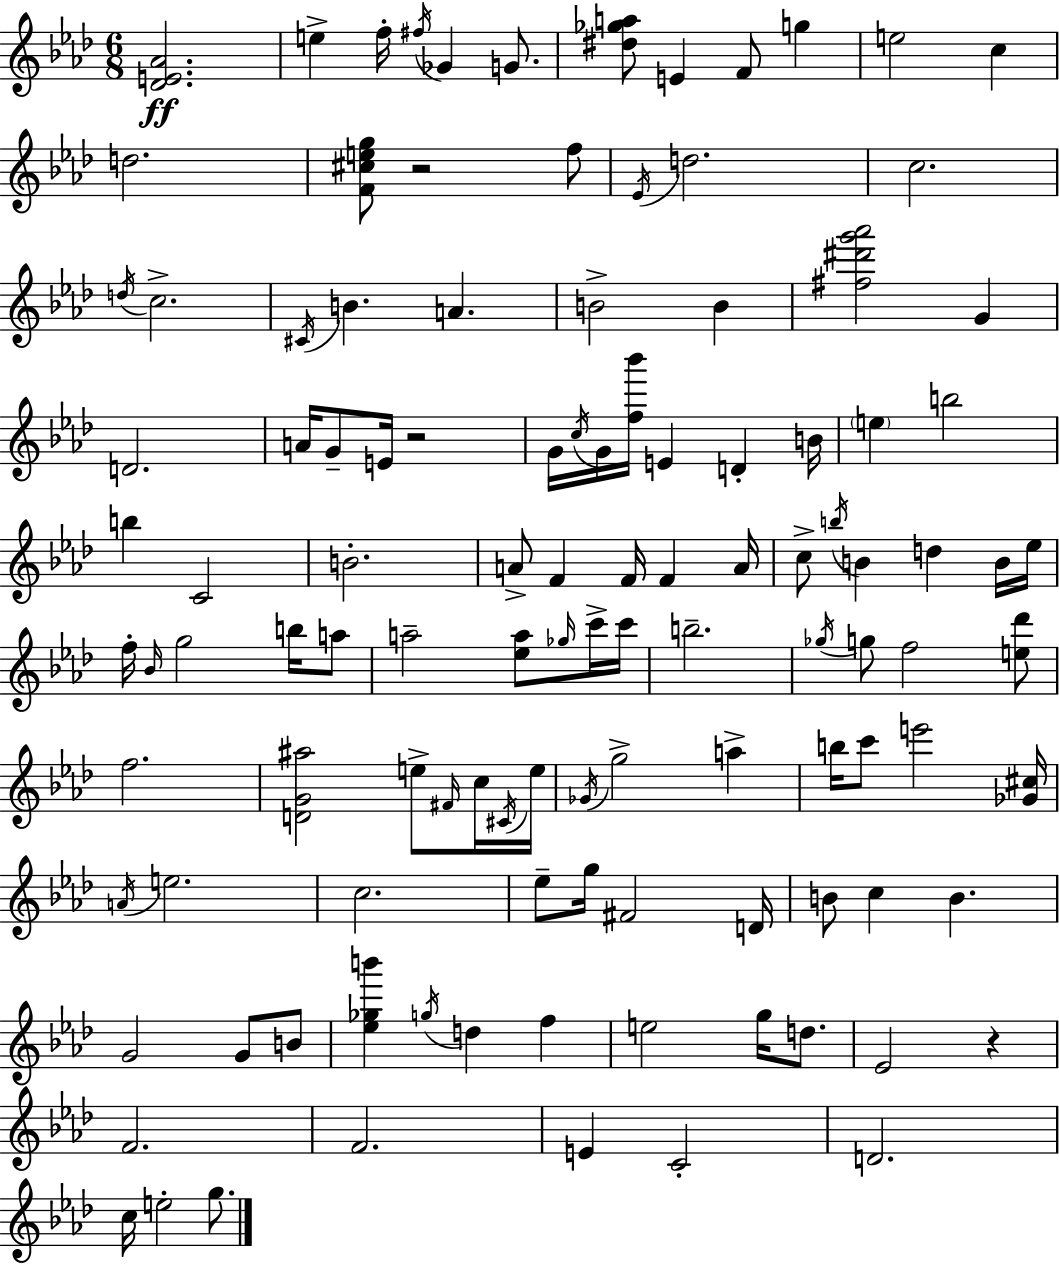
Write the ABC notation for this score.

X:1
T:
M:6/8
L:1/8
K:Ab
!ff![D=EA]6 | !accent!=e2 .f/2 {/^f/2} _G2 =G3/2 | [^d_g=a] =E2 F =g2 | =e4 c2 |
=d6 | [F^c=eg] z4 f | {/E/2} =d6 | c6 |
{/=d/2} !accent!c6 | {/^C/2} =B3 =A3 | !accent!=B4 =B2 | [^f^d'g'a']4 G2 |
=D6 | =A/2 !tenuto!G =E/2 z4 | G/2 {/c/2} G/2 [fb']/2 =E2 .=D2 =B/2 | =e2 =b4 |
=b2 C4 | .=B6 | !accent!=A F2 F/2 F2 =A/2 | !accent!c {/=b/2} =B2 =d2 =B/2 e/2 |
.f/2 {B/2} g4 =b/2 =a | !tenuto!=a4 [e=a] {_g/2} !accent!c'/2 c'/2 | !tenuto!=b6 | {/_g/2} =g f4 [=ed'] |
f6 | [=DG^a]4 !accent!=e {^F/2} c/2 {/^C/2} =e/2 | {/_G/2} !accent!=g4 !accent!=a2 | =b/2 c' =e'4 [_G^c]/2 |
{/=A/2} =e6 | c6 | !tenuto!e g/2 ^F4 =D/2 | =B c2 =B3 |
G4 G =B | [e_g=b']2 {/=g/2} =d2 f2 | =e4 g/2 =d3/2 | E4 z2 |
F6 | F6 | =E2 .C4 | =D6 |
c/2 .=e4 g3/2 |]